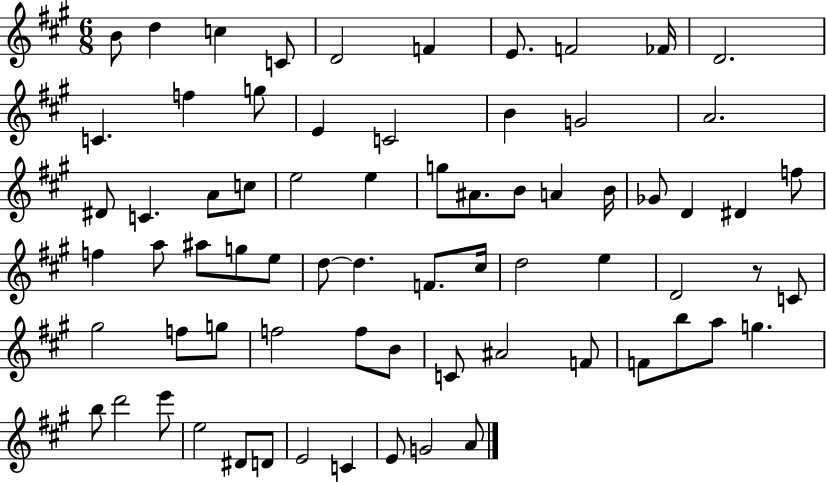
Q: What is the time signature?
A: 6/8